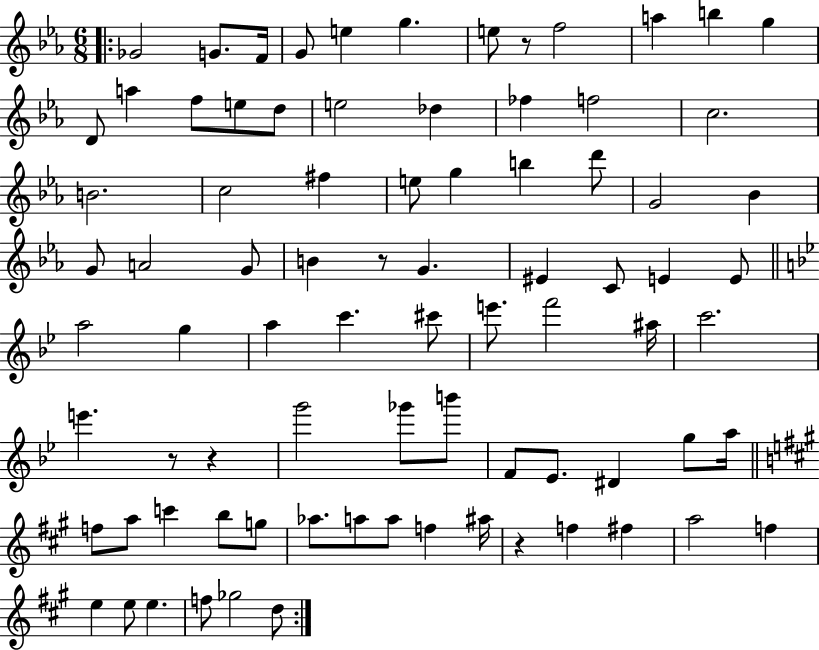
{
  \clef treble
  \numericTimeSignature
  \time 6/8
  \key ees \major
  \repeat volta 2 { \bar ".|:" ges'2 g'8. f'16 | g'8 e''4 g''4. | e''8 r8 f''2 | a''4 b''4 g''4 | \break d'8 a''4 f''8 e''8 d''8 | e''2 des''4 | fes''4 f''2 | c''2. | \break b'2. | c''2 fis''4 | e''8 g''4 b''4 d'''8 | g'2 bes'4 | \break g'8 a'2 g'8 | b'4 r8 g'4. | eis'4 c'8 e'4 e'8 | \bar "||" \break \key bes \major a''2 g''4 | a''4 c'''4. cis'''8 | e'''8. f'''2 ais''16 | c'''2. | \break e'''4. r8 r4 | g'''2 ges'''8 b'''8 | f'8 ees'8. dis'4 g''8 a''16 | \bar "||" \break \key a \major f''8 a''8 c'''4 b''8 g''8 | aes''8. a''8 a''8 f''4 ais''16 | r4 f''4 fis''4 | a''2 f''4 | \break e''4 e''8 e''4. | f''8 ges''2 d''8 | }
}